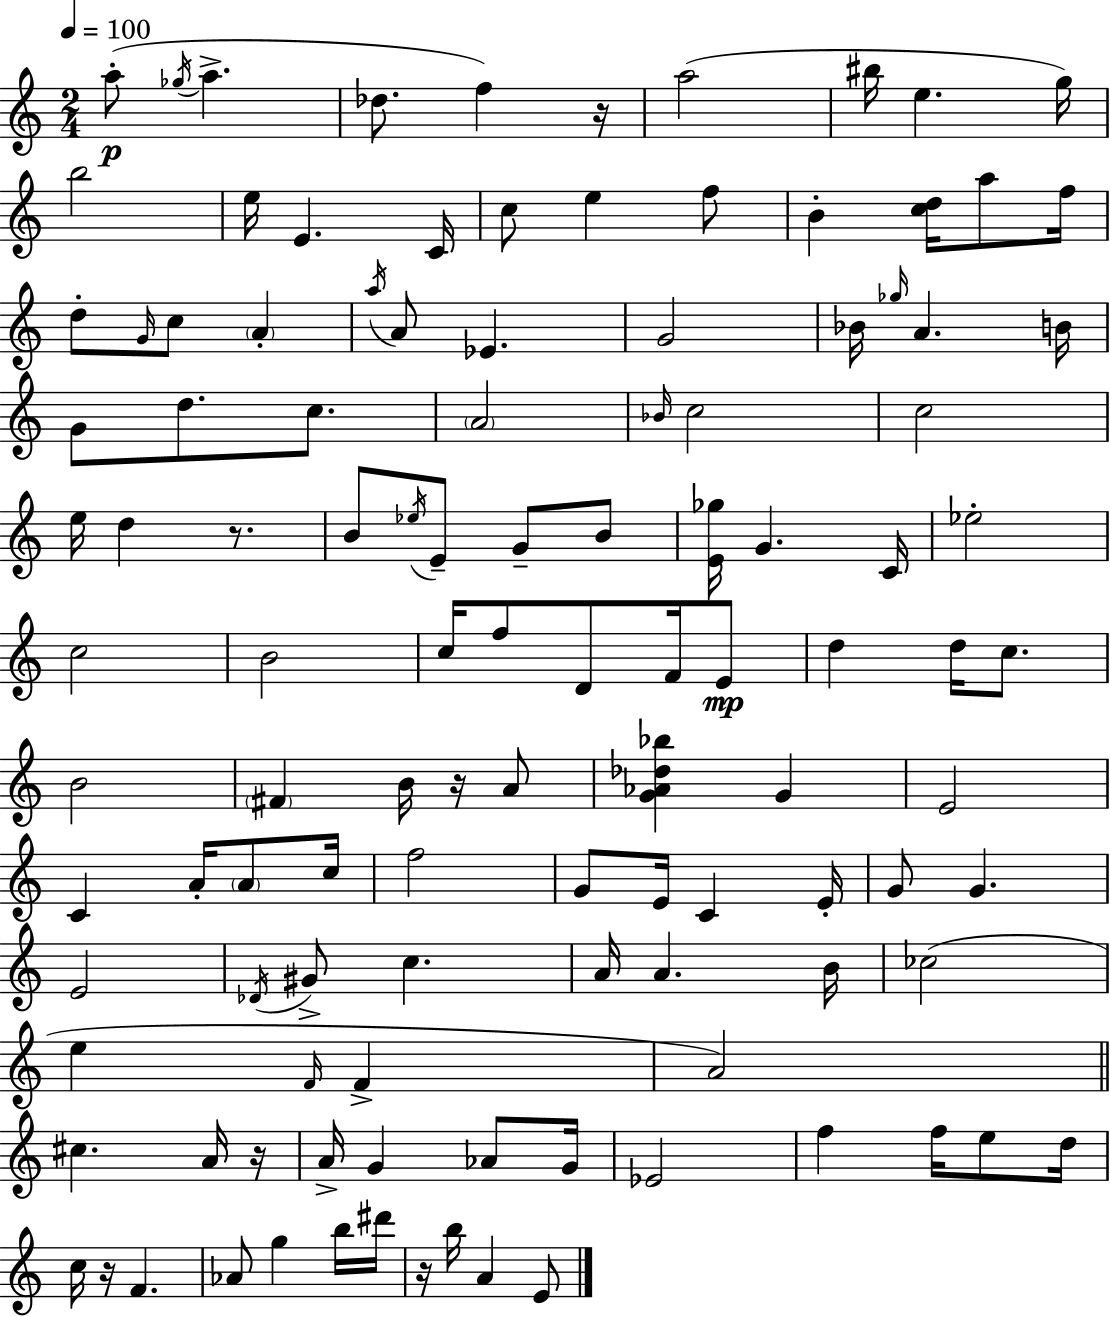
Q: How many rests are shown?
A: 6